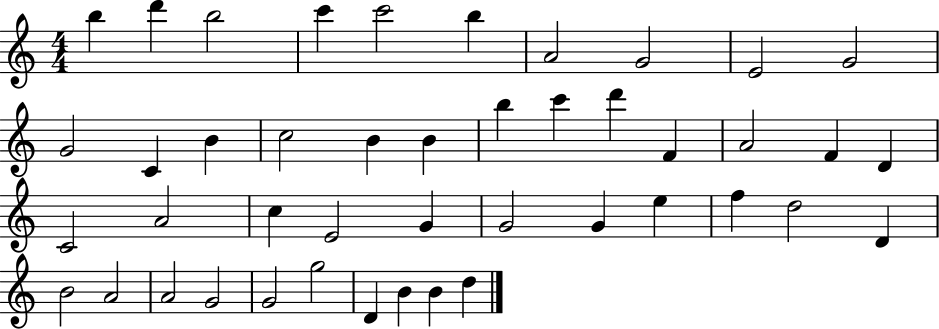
{
  \clef treble
  \numericTimeSignature
  \time 4/4
  \key c \major
  b''4 d'''4 b''2 | c'''4 c'''2 b''4 | a'2 g'2 | e'2 g'2 | \break g'2 c'4 b'4 | c''2 b'4 b'4 | b''4 c'''4 d'''4 f'4 | a'2 f'4 d'4 | \break c'2 a'2 | c''4 e'2 g'4 | g'2 g'4 e''4 | f''4 d''2 d'4 | \break b'2 a'2 | a'2 g'2 | g'2 g''2 | d'4 b'4 b'4 d''4 | \break \bar "|."
}